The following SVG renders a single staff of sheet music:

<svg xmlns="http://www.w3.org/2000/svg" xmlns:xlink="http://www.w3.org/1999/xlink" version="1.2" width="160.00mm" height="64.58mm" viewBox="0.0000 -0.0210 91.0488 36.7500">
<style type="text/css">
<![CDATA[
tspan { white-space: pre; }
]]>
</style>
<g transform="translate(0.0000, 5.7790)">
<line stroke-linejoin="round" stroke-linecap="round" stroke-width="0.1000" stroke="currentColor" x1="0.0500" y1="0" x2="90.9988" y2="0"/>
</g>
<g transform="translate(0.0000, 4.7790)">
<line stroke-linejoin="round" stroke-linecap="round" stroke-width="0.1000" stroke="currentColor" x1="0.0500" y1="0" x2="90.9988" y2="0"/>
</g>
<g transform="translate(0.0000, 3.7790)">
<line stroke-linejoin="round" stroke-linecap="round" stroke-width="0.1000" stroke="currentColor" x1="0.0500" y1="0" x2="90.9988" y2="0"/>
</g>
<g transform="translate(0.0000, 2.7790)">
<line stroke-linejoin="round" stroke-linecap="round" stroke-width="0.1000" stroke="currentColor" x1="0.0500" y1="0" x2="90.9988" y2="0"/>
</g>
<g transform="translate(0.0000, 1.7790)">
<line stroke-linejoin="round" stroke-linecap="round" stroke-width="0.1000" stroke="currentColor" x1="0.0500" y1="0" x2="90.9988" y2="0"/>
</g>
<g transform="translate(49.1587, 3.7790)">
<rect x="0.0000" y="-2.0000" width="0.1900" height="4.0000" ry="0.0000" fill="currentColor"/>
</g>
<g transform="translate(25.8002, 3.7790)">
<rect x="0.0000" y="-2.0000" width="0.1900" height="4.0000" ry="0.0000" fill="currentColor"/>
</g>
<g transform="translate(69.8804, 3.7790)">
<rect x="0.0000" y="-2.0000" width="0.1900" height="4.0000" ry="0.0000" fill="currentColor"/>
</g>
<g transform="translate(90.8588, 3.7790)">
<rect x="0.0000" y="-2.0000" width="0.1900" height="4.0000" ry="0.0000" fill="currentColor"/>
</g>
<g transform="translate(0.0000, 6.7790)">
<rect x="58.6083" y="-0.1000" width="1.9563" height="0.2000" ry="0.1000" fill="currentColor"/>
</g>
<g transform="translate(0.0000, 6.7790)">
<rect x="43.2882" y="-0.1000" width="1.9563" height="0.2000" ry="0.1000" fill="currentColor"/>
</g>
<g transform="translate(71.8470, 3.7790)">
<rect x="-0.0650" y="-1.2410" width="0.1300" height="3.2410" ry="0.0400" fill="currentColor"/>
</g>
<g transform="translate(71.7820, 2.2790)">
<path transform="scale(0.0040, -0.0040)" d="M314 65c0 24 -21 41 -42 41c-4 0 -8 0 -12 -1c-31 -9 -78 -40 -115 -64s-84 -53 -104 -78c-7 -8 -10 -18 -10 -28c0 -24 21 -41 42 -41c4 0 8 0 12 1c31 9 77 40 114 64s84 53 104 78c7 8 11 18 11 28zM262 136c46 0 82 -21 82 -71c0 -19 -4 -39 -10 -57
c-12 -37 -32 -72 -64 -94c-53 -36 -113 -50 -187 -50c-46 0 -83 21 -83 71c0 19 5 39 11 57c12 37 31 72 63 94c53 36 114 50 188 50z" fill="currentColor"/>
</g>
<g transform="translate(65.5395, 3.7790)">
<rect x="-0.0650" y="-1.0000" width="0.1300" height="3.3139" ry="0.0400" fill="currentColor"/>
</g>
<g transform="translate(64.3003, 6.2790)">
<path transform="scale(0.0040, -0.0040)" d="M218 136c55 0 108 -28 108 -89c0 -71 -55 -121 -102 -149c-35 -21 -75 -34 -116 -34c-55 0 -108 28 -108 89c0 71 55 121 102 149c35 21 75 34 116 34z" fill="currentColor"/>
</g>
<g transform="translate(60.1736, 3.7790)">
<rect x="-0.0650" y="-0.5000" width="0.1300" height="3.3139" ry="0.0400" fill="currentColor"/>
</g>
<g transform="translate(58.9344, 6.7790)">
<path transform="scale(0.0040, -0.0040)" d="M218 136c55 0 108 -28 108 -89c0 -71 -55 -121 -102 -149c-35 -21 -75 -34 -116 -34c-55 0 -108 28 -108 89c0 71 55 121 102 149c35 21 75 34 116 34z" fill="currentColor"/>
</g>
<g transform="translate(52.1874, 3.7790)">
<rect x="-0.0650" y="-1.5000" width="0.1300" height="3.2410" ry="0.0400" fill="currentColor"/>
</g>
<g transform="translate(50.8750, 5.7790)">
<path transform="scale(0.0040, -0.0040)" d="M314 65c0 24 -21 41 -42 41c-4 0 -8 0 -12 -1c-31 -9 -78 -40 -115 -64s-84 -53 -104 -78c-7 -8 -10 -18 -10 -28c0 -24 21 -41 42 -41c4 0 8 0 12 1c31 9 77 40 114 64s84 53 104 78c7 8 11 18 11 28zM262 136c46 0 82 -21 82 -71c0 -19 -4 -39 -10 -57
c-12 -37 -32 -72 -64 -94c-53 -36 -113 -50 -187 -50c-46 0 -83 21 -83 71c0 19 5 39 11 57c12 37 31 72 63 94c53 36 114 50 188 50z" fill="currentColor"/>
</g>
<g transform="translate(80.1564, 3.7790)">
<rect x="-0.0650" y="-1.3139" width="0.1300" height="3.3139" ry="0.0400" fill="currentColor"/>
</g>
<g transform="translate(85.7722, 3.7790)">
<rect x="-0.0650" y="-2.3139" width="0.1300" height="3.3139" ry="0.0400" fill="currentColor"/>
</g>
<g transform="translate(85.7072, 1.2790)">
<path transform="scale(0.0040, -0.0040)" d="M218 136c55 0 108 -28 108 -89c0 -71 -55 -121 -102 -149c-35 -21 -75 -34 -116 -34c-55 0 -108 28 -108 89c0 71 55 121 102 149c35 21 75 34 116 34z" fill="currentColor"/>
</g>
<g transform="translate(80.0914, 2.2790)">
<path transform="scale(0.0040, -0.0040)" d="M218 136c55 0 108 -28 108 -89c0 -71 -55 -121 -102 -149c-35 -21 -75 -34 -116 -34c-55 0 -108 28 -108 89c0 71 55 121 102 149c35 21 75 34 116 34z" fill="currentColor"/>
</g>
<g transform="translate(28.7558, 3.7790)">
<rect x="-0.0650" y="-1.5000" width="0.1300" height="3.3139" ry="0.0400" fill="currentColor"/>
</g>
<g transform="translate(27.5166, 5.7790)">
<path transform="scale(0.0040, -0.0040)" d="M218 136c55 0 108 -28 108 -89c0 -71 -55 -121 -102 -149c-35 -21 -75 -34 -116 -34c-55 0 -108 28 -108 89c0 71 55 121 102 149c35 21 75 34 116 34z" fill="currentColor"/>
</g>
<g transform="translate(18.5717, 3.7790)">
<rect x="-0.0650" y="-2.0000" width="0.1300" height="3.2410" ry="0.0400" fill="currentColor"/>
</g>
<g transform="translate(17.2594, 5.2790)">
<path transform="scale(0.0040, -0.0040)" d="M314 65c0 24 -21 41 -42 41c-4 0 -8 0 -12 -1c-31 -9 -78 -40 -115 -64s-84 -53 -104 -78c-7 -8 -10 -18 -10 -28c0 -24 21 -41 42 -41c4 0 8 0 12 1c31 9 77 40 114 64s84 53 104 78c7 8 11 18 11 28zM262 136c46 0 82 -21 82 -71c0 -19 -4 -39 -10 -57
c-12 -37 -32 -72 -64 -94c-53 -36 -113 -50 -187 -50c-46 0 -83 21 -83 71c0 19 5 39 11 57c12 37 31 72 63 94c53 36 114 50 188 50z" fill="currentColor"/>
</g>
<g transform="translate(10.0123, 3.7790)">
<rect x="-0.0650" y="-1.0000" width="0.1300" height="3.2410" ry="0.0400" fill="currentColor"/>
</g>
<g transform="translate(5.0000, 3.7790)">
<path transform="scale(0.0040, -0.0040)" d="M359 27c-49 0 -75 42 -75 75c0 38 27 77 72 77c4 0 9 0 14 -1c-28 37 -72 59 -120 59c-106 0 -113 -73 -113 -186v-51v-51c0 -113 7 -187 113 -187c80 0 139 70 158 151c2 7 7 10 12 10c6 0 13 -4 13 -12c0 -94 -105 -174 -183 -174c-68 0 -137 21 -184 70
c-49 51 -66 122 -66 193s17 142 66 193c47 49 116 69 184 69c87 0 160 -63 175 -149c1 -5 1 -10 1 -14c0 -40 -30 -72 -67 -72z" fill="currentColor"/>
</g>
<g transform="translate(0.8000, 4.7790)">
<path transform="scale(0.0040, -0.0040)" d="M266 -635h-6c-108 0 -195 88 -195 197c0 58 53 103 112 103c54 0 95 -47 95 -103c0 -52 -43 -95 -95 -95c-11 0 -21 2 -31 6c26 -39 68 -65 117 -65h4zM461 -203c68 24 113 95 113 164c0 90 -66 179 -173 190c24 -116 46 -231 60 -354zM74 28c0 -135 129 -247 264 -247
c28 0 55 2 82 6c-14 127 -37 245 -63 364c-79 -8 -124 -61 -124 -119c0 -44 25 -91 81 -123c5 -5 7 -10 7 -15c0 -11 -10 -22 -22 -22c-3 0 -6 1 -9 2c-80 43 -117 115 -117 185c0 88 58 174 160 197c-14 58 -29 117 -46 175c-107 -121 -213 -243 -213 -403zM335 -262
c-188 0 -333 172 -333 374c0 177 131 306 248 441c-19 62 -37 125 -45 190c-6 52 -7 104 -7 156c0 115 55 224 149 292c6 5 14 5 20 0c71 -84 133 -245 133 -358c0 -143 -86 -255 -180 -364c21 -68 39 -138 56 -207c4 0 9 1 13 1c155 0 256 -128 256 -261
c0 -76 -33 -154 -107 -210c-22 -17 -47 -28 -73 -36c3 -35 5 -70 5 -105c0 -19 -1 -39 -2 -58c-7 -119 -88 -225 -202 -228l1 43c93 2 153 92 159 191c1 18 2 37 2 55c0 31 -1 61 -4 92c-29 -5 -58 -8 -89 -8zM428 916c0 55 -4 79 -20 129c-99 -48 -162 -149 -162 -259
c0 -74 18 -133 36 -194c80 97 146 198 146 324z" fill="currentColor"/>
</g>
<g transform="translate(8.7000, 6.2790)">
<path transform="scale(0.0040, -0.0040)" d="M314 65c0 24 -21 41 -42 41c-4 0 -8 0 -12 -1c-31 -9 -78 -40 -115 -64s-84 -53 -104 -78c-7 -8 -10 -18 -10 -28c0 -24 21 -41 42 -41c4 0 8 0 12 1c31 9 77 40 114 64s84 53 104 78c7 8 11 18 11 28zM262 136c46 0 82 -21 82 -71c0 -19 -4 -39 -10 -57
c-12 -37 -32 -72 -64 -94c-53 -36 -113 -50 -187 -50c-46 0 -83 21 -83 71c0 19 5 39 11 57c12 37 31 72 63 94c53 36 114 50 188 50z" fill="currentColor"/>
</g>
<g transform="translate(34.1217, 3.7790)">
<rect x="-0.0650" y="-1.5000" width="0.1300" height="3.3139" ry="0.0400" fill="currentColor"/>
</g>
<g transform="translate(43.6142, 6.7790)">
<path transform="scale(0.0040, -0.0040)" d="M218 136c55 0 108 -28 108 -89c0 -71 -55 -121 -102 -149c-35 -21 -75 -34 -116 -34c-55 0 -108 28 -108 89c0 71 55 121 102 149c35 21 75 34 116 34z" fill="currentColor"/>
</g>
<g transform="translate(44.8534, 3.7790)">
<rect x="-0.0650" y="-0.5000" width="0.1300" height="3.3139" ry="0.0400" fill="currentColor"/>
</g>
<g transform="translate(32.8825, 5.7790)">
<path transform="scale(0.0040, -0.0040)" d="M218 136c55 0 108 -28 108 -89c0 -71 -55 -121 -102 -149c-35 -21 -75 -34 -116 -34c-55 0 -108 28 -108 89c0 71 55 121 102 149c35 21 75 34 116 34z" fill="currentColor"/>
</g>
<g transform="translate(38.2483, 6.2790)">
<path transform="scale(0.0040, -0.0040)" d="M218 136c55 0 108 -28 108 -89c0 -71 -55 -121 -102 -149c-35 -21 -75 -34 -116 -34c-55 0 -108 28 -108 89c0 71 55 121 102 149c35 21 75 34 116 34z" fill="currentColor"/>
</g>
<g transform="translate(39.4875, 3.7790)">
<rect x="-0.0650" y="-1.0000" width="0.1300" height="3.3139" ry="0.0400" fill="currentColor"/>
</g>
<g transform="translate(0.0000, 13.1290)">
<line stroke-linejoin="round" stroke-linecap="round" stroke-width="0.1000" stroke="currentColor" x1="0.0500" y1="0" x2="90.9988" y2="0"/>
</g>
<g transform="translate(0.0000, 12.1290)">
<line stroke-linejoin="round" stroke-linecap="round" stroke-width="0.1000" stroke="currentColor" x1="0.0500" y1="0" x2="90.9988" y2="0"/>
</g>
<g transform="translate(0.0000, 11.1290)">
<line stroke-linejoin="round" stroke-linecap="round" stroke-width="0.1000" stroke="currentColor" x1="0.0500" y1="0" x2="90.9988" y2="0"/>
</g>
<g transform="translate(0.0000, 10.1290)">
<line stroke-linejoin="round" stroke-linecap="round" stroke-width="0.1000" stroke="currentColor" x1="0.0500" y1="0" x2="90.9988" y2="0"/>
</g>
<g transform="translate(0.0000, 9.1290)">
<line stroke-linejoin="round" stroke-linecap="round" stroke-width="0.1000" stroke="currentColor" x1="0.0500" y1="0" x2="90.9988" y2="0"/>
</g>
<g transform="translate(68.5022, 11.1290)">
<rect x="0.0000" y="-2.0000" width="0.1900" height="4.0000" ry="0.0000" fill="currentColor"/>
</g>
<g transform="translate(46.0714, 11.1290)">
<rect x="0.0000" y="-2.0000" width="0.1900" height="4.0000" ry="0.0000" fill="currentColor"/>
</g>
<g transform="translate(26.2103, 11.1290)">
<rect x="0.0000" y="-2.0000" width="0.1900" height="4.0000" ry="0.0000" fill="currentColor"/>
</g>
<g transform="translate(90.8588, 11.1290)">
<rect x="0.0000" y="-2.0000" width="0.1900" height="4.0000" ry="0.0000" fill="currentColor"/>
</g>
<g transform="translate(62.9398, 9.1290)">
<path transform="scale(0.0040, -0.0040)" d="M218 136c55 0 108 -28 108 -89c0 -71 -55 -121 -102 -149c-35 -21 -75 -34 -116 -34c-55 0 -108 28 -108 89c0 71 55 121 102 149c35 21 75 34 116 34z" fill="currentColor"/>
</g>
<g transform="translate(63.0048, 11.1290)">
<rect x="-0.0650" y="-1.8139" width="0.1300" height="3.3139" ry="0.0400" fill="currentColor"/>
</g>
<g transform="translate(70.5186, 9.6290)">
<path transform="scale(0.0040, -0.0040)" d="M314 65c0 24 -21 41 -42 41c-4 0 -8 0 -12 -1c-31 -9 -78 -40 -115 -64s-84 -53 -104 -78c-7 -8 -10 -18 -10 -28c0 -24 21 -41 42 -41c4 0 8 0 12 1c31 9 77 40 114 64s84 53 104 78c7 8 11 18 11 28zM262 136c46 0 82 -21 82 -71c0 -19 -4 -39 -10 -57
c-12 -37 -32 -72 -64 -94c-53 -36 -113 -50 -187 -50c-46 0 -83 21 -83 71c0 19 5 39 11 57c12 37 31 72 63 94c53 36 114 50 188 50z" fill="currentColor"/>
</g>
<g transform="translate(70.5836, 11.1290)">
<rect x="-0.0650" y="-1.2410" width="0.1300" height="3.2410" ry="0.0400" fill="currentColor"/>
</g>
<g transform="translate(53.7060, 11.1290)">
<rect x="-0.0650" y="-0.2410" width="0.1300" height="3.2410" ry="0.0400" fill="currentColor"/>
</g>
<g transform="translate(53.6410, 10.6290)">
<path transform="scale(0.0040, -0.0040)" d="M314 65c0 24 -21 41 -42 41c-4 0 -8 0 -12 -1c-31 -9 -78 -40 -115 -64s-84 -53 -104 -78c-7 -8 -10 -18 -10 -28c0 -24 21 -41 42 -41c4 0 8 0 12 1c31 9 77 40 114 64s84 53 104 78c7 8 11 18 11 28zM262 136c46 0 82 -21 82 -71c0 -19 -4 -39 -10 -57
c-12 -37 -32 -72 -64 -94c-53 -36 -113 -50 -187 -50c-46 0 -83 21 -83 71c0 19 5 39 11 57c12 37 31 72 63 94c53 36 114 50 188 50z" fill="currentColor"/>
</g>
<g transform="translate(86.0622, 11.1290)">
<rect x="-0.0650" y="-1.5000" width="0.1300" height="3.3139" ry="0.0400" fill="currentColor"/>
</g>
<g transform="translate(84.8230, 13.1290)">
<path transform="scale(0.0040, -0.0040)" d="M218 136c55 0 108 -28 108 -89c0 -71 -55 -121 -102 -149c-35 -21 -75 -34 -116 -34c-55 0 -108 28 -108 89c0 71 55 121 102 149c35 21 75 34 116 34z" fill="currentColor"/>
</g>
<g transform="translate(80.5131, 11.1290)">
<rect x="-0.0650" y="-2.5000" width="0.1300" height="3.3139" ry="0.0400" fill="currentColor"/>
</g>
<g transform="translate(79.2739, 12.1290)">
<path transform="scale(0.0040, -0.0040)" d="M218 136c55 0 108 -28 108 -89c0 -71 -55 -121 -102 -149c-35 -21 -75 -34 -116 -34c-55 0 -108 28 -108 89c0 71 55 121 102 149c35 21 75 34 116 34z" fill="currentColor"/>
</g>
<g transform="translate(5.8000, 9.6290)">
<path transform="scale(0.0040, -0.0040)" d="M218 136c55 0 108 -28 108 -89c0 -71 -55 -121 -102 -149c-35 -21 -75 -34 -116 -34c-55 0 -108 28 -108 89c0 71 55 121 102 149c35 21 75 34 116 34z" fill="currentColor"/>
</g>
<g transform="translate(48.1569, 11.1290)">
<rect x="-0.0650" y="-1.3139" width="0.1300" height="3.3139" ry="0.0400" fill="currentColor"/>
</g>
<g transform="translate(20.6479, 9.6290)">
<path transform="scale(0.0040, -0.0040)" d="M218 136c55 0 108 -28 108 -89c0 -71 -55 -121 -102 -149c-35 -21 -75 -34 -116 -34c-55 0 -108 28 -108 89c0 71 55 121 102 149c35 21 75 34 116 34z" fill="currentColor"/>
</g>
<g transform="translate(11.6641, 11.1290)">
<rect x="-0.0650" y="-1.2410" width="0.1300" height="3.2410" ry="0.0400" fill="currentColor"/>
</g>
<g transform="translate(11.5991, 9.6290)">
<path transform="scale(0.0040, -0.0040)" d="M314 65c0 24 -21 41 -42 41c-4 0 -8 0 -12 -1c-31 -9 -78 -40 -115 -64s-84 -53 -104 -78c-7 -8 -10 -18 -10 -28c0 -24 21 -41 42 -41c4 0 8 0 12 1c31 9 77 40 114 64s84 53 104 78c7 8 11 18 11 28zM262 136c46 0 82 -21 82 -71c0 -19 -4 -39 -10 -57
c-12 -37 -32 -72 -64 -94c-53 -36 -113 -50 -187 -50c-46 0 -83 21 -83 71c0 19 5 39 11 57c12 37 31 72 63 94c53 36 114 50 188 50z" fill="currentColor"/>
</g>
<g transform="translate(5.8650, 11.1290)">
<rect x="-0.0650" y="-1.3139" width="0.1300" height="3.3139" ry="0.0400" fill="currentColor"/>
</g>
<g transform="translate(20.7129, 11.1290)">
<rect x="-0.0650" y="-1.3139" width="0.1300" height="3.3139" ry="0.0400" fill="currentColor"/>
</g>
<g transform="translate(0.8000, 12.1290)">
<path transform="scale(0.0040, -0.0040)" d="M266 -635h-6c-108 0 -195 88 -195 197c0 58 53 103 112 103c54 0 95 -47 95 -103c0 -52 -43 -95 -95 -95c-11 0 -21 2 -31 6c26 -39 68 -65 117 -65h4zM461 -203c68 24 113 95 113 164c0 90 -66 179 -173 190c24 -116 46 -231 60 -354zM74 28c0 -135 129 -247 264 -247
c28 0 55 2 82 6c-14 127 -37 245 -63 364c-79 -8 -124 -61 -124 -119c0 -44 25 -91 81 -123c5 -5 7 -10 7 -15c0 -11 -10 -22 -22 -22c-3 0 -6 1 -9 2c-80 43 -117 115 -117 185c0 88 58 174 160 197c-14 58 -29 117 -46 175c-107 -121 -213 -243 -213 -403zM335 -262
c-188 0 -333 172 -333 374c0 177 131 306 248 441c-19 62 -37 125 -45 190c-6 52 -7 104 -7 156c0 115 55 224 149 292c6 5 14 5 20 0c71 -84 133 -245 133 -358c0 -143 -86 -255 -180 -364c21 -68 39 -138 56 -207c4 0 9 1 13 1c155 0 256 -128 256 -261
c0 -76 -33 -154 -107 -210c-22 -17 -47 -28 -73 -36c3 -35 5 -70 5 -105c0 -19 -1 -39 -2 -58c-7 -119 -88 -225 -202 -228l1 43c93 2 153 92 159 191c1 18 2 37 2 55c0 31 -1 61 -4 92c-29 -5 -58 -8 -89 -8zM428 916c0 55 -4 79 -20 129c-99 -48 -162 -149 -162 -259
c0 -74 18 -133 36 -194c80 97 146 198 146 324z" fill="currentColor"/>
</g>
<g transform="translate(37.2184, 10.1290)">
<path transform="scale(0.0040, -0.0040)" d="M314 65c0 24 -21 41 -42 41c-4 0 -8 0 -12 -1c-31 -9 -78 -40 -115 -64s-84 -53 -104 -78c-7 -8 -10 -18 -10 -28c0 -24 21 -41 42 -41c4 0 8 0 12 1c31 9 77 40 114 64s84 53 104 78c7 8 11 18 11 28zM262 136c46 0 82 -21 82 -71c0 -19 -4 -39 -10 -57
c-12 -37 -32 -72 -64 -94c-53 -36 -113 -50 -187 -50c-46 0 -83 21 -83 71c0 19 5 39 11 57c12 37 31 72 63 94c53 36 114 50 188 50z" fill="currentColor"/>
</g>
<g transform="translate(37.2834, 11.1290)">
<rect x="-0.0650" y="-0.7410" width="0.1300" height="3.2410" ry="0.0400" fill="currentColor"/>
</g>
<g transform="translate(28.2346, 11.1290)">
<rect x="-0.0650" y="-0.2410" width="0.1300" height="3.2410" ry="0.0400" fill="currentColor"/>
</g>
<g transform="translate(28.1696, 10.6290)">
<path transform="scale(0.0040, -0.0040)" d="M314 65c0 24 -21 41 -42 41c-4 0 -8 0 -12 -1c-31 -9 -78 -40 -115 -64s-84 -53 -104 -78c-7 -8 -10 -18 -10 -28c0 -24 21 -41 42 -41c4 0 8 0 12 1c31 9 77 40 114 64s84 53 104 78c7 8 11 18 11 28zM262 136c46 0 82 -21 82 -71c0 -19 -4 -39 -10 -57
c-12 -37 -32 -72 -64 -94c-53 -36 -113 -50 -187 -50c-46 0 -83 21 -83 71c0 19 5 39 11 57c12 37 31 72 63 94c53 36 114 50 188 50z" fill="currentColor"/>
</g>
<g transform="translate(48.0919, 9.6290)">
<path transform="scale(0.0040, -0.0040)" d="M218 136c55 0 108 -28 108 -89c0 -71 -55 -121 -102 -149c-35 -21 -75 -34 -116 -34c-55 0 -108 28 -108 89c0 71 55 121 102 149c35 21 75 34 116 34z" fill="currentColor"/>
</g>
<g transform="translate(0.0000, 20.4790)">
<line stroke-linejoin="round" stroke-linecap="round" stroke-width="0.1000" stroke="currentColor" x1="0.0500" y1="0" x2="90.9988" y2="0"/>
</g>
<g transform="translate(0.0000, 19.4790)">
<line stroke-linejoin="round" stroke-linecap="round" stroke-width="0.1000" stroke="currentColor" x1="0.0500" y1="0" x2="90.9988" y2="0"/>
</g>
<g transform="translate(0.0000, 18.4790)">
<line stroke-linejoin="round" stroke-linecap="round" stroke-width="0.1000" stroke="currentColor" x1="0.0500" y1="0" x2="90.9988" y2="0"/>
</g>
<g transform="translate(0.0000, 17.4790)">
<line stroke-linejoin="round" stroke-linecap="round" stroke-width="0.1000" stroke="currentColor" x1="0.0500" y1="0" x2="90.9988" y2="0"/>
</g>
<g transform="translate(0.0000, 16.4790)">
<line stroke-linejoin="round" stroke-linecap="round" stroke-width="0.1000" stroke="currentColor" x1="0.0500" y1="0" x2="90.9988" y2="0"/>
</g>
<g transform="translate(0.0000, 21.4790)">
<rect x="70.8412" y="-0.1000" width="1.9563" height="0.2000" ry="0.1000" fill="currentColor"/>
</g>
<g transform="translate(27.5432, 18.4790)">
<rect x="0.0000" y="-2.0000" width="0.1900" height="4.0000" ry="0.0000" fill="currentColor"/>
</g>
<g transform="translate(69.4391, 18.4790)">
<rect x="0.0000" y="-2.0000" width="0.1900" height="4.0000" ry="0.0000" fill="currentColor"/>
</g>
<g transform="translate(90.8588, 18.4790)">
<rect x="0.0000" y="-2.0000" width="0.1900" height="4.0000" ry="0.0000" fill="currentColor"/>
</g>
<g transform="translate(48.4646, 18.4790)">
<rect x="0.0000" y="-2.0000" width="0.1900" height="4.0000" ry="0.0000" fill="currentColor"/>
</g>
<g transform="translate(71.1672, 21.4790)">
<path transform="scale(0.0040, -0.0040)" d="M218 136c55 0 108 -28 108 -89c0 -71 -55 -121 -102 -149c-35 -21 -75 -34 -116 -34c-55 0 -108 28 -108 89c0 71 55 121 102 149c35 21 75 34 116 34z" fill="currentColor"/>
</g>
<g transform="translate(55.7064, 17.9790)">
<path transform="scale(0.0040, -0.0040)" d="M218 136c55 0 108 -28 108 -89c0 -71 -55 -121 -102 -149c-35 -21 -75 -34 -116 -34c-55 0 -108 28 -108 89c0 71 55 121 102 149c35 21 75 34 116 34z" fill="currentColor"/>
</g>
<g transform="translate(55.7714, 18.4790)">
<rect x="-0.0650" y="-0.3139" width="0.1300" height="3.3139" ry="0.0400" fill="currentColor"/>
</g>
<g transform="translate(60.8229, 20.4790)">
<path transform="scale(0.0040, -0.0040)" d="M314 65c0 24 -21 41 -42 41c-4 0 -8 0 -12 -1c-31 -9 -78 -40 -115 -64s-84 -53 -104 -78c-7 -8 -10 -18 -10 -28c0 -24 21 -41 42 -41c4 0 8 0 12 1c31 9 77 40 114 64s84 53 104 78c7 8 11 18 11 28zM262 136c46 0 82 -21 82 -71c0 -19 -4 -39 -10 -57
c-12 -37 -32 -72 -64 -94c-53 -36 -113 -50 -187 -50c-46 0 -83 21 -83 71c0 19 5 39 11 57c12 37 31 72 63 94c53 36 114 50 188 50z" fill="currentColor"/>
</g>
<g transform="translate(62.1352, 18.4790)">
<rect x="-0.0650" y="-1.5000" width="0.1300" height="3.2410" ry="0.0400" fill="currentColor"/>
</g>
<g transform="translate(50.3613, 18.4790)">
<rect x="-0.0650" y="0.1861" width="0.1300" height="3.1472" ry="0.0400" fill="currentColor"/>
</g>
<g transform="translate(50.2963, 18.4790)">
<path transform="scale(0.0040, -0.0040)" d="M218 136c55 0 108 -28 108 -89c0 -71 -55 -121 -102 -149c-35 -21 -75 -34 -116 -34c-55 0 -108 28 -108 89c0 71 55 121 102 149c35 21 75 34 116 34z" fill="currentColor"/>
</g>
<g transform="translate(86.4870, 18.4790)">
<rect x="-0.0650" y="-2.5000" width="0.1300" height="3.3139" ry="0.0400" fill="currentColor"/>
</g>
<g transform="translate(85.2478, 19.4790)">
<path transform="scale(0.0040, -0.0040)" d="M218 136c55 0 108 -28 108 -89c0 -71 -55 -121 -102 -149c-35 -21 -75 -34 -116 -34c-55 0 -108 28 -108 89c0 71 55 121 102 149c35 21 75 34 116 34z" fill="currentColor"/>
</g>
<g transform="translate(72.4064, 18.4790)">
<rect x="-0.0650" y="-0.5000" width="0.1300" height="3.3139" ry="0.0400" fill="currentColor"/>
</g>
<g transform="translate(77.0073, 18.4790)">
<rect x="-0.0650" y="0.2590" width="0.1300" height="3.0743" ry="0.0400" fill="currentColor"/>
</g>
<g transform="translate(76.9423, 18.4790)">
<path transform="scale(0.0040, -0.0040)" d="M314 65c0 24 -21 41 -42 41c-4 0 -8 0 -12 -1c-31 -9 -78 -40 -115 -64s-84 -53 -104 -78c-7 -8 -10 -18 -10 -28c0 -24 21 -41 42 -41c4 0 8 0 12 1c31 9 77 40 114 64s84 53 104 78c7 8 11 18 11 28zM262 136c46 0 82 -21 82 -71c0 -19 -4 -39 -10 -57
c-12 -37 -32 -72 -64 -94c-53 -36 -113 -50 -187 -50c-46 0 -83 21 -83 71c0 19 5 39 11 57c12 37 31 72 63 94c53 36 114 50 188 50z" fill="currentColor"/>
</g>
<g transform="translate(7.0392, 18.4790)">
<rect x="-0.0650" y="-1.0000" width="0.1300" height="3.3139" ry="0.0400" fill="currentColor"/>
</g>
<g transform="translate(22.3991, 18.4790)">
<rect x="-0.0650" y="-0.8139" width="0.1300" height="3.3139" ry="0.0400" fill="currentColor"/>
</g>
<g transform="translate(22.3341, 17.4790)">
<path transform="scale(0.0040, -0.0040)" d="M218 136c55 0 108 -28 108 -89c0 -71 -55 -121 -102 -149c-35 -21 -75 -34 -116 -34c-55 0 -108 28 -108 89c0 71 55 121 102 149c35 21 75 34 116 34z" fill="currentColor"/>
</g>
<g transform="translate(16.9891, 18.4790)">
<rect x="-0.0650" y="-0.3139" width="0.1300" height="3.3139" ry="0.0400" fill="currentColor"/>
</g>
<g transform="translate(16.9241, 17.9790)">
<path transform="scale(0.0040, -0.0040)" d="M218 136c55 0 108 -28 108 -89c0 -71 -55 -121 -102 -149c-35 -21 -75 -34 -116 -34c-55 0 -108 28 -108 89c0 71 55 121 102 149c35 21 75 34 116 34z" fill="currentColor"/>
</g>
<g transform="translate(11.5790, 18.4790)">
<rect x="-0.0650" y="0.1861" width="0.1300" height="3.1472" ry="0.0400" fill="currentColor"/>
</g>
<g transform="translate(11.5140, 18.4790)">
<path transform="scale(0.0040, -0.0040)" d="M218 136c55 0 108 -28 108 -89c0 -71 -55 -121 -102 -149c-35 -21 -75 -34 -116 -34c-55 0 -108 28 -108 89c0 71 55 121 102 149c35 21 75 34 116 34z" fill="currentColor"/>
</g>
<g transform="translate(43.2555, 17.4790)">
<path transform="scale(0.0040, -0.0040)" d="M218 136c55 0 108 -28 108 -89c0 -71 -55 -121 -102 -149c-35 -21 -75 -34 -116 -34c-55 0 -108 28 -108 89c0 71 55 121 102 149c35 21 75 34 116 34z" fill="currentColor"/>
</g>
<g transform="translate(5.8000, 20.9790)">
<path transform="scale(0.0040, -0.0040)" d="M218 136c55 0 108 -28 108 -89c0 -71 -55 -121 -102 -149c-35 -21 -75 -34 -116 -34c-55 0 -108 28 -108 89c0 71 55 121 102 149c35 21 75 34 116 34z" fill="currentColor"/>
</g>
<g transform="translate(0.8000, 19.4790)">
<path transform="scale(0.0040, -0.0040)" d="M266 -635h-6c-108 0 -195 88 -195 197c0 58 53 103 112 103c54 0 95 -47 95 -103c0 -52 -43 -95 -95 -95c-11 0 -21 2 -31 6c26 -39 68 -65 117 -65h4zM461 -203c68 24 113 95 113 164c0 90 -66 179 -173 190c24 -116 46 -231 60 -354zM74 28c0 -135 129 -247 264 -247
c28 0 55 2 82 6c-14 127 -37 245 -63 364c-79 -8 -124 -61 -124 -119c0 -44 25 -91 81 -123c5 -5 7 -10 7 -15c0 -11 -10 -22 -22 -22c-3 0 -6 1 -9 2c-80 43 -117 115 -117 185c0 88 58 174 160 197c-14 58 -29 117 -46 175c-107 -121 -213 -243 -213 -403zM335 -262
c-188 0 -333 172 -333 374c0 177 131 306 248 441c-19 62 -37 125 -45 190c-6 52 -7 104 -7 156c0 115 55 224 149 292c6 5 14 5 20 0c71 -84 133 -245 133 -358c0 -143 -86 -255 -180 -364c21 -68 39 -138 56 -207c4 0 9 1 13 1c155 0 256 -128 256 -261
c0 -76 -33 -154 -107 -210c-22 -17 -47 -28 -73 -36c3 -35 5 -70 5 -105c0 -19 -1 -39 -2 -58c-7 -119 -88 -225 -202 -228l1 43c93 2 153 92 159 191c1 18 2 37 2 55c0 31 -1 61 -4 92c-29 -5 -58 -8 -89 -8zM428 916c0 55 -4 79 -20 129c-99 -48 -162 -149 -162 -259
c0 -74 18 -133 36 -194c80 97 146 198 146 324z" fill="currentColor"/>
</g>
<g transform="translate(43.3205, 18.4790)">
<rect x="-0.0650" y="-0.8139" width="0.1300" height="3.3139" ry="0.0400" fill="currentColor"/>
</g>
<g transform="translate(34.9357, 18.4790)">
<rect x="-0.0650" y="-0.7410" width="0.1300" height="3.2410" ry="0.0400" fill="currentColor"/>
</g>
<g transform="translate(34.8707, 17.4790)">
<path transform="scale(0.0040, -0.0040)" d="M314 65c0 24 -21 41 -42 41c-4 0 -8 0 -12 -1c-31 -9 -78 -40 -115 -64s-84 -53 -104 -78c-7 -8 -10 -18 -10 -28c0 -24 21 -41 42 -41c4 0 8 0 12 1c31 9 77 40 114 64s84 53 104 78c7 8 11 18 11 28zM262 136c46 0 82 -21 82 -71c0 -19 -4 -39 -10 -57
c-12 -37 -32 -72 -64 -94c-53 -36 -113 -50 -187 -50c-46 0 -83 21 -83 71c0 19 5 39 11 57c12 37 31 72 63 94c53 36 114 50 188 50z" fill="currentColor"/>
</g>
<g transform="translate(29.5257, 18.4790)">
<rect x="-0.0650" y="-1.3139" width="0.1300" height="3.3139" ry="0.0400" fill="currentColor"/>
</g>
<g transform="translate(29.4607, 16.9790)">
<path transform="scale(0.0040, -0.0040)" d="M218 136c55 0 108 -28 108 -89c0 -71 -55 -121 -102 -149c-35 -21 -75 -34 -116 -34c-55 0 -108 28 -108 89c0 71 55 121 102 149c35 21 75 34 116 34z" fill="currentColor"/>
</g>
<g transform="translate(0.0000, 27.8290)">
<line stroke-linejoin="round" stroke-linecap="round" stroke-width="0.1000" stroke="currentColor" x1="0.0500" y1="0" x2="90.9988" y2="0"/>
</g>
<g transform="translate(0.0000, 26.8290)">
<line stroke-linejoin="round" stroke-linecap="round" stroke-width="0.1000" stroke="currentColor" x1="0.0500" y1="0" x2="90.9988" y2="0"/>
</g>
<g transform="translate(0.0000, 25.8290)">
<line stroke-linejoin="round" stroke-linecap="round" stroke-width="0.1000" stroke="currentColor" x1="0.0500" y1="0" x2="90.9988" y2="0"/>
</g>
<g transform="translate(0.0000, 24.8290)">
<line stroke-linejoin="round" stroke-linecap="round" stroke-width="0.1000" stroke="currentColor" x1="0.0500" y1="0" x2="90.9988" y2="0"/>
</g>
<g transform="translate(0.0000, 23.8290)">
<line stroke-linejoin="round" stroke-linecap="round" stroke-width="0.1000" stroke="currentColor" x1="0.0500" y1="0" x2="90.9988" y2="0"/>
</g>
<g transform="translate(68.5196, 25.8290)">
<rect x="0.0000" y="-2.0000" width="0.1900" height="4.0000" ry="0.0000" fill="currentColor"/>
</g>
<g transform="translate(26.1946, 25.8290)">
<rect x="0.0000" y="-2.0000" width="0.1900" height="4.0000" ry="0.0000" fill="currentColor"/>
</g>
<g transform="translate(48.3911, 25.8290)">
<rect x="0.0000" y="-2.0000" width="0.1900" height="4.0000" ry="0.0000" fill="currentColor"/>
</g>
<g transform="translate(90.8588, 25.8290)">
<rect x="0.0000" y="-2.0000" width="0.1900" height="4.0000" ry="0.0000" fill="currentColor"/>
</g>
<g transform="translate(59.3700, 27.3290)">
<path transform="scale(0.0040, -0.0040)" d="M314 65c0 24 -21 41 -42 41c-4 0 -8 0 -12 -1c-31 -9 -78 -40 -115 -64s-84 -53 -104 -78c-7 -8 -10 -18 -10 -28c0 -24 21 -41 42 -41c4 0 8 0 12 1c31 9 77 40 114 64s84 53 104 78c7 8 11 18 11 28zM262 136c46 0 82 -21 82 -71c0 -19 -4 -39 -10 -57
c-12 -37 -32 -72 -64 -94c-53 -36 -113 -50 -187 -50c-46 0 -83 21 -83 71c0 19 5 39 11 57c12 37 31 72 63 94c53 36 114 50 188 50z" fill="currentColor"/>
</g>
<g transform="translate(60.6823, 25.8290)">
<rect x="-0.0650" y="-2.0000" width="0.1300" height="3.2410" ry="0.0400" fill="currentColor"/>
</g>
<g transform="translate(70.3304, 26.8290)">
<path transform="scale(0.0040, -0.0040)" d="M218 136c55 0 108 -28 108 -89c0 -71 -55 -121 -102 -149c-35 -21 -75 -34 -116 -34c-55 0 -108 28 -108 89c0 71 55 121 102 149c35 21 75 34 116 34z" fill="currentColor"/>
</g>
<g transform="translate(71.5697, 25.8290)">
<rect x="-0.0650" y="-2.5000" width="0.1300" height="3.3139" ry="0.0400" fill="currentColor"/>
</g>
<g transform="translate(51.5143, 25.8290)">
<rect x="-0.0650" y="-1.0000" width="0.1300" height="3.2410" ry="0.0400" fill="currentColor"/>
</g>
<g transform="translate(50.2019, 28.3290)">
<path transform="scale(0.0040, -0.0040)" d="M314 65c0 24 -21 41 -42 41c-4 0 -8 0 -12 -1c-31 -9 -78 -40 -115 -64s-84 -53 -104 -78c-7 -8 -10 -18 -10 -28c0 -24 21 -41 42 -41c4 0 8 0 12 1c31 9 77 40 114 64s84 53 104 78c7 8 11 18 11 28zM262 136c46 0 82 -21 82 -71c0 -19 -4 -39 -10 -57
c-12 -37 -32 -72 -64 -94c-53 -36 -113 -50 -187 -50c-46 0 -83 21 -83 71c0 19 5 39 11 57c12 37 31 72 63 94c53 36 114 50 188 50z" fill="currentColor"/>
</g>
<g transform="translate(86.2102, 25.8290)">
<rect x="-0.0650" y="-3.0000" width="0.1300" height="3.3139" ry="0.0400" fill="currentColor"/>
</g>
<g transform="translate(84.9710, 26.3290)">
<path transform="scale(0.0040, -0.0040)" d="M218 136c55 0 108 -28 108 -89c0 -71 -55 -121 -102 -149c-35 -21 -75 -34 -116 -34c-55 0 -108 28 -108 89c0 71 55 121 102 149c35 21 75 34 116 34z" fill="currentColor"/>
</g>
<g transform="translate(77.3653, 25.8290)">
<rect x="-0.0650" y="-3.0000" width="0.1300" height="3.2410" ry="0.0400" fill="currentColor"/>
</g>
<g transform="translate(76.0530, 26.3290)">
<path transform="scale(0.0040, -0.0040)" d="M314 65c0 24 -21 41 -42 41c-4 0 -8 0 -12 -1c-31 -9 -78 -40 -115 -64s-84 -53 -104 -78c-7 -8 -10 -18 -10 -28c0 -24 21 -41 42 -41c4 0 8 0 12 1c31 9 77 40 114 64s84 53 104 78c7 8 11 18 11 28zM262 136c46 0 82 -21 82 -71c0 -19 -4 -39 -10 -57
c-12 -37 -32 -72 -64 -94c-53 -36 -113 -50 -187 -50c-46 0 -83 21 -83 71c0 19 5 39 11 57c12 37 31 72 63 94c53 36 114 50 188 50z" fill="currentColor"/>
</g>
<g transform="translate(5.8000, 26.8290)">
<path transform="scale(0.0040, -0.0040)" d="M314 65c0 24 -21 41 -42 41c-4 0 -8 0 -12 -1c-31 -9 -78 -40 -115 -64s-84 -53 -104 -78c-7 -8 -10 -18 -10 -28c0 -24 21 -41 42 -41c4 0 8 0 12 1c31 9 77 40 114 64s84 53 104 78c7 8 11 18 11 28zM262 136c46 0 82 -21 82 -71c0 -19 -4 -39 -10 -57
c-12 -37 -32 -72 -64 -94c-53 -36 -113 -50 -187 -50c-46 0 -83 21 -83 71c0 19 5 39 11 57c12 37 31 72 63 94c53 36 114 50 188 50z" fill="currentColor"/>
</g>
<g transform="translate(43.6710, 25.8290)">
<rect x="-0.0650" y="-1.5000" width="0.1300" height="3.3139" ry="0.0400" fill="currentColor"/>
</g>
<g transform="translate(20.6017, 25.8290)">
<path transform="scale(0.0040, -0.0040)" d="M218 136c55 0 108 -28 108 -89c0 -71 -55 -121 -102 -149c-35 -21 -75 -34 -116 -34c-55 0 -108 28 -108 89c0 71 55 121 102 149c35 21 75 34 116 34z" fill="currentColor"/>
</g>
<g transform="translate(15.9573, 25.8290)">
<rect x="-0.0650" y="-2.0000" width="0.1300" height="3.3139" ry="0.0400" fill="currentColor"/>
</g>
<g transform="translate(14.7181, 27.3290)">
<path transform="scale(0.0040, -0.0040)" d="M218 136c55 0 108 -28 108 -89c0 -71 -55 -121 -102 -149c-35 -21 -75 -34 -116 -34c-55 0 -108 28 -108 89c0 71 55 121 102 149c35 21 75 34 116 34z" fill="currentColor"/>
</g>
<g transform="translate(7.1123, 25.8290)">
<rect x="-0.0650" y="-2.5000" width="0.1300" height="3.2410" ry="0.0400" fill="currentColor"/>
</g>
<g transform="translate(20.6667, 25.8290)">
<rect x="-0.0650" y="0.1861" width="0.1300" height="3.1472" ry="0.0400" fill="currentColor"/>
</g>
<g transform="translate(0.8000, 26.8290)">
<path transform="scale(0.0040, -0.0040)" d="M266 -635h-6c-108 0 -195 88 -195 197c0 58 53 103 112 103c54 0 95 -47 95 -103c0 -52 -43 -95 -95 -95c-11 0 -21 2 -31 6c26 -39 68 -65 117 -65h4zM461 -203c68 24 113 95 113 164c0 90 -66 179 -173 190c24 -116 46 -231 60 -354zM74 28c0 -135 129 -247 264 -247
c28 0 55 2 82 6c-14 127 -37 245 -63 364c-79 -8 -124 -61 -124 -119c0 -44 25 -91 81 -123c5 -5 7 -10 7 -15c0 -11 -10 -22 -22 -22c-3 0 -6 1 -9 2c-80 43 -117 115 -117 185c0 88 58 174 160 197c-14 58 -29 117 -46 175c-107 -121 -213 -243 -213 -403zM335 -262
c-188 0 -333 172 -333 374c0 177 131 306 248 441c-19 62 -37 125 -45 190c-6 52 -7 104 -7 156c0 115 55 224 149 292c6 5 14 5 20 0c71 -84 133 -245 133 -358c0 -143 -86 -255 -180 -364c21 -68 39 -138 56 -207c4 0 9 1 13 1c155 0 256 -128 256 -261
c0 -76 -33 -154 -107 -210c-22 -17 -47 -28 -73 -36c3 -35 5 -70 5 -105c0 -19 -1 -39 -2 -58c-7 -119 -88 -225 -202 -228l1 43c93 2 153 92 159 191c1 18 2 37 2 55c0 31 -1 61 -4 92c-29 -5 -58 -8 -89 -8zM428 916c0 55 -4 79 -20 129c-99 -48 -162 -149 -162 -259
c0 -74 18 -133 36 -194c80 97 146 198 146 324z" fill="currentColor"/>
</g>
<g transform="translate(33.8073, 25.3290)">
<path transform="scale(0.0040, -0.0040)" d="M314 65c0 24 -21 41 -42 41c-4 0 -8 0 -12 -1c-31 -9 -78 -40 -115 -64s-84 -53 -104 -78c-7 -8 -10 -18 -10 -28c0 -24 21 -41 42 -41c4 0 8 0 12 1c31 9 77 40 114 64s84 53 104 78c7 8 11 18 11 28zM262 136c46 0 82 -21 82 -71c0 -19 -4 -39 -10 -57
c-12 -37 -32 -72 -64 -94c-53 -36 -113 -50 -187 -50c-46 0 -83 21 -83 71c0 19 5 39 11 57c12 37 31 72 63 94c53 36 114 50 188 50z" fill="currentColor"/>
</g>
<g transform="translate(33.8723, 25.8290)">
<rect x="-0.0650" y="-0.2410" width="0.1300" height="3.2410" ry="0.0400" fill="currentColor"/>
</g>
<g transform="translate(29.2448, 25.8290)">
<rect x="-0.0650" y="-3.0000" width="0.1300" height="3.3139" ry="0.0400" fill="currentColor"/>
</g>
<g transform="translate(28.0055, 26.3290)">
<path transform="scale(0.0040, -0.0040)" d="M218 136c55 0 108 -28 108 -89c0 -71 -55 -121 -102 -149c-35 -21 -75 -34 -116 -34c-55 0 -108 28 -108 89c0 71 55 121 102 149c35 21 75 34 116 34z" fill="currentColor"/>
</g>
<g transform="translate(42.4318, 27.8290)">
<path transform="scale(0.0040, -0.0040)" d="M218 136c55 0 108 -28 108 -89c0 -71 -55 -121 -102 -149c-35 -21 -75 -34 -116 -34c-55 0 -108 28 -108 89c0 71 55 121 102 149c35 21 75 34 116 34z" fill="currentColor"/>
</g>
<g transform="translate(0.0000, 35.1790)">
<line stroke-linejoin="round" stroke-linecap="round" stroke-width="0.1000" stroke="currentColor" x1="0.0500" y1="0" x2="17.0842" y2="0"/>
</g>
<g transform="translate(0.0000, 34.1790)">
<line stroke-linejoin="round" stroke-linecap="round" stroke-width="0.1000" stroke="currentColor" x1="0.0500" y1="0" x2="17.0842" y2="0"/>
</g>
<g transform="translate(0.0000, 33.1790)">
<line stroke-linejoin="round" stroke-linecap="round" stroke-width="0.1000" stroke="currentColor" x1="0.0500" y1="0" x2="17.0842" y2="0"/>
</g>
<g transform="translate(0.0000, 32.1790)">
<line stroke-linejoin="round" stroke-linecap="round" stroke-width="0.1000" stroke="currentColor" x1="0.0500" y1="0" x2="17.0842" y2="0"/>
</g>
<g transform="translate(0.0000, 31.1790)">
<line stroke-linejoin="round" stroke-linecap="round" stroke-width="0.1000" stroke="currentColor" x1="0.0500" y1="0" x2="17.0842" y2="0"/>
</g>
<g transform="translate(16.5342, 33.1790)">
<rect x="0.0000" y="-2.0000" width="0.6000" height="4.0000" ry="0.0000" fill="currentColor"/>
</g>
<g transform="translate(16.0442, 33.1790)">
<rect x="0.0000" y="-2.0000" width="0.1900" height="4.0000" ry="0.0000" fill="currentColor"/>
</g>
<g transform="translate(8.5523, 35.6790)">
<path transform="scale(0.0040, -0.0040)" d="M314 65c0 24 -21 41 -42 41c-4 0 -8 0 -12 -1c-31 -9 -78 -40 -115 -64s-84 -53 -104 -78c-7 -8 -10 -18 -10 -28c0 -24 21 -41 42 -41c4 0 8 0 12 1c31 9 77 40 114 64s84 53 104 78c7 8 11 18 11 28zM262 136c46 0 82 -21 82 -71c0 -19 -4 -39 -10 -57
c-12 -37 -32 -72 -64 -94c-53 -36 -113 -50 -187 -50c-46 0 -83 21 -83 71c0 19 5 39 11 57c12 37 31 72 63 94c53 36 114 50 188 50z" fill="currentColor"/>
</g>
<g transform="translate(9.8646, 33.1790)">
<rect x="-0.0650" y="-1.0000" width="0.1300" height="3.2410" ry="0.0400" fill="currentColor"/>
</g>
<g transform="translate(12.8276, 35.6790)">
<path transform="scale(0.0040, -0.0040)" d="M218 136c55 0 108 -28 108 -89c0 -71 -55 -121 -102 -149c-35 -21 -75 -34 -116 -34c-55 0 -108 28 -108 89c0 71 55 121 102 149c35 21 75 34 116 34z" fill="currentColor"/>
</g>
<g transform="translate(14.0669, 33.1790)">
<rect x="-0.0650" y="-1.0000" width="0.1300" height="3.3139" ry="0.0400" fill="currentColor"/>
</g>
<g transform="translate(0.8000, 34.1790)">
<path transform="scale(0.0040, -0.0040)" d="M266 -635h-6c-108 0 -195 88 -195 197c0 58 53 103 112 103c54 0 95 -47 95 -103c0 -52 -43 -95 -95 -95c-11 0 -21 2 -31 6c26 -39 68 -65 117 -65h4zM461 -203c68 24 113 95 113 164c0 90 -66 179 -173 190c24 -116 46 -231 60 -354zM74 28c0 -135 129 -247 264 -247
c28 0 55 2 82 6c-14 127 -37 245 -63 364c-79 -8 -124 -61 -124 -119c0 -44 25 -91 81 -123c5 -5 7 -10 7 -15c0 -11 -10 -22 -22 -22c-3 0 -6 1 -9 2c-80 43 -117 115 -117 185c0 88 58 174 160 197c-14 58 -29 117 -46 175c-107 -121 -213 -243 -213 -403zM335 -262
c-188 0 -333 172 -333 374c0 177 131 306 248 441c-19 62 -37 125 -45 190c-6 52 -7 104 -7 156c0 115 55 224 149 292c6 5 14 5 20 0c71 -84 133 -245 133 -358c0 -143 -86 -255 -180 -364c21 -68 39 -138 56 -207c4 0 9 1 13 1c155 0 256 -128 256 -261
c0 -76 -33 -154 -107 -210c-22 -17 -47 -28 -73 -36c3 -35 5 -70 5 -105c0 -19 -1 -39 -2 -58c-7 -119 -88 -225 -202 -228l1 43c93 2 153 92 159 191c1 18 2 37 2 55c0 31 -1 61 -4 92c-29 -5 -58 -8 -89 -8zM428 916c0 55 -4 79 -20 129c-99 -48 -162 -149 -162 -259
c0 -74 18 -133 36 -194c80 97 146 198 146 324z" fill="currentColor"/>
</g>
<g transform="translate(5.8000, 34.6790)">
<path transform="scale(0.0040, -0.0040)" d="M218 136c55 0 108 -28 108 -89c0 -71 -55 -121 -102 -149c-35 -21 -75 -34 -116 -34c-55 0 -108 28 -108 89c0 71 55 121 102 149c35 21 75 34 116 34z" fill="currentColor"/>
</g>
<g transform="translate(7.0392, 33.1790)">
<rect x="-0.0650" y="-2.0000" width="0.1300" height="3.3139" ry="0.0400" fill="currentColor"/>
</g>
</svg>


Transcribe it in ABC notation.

X:1
T:
M:C
L:1/8
K:C
D4 F4 | E2 E2 D2 C2 | E4 C2 D2 | e4 e2 g2 |
e2 e4 e2 | c4 d4 | e2 c4 f2 | e4 G2 E2 |
D2 B2 c2 d2 | e2 d4 d2 | B2 c2 E4 | C2 B4 G2 |
G4 F2 B2 | A2 c4 E2 | D4 F4 | G2 A4 A2 |
F2 D4 D2 |]